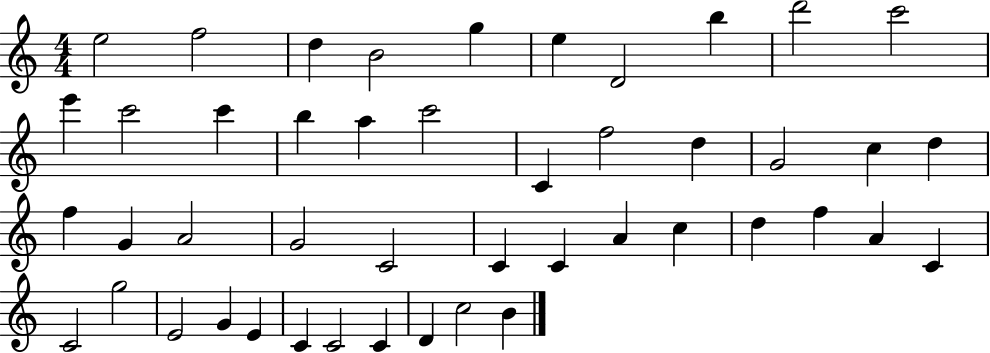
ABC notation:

X:1
T:
M:4/4
L:1/8
K:C
e4 f4 | d2 B4 g2 | e2 D4 b2 | d'4 c'4 |
e'2 c'4 c'2 | b2 a2 c'4 | C2 f4 d2 | G4 c2 d2 |
f2 G2 A4 | G4 C4 | C2 C2 A2 c2 | d2 f2 A2 C2 |
C4 g4 | E4 G2 E2 | C2 C4 C2 | D2 c4 B2 |]